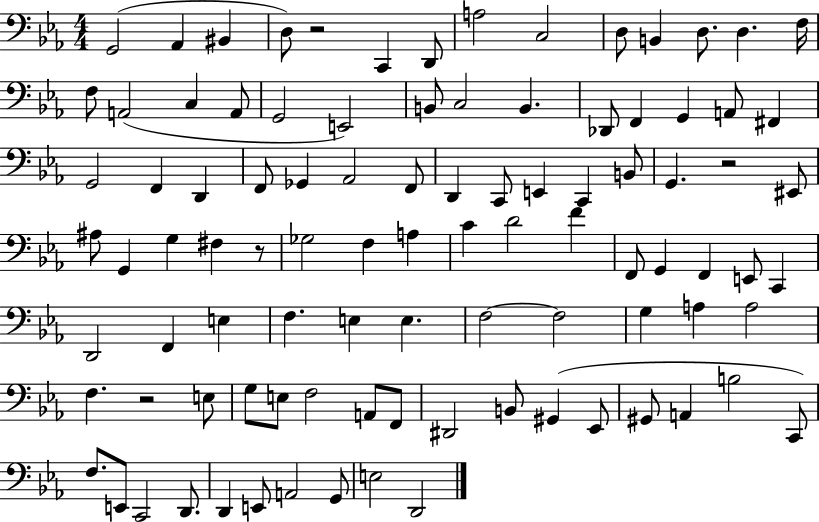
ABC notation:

X:1
T:
M:4/4
L:1/8
K:Eb clef=bass
(G,,4 A,,2 ^B,,2 | D,) z4 C,,2 D,, | =A,4 C,4 | D, =B,,2 D,3/2 D,3 F,/2 |
F, (=A,,4 C,2 =A,, | G,,4 =E,,4) | =B,, C,4 =B,,3 | _D,, F,,2 G,,2 =A,, ^F,,2 |
G,,4 F,,2 D,,2 | F,, _G,,2 A,,4 F,, | D,,2 C,, =E,,2 C,,2 =B,, | G,,3 z4 ^E,, |
^A, G,,2 G,2 ^F,2 z | _G,4 F,2 =A,2 | C2 D4 F2 | F,, G,,2 F,,2 =E,, C,,2 |
D,,4 F,,2 =E,2 | F,3 =E,2 =E,3 | F,4- F,4 | G,2 =A,2 =A,4 |
F,3 z4 =E, | G, =E, F,4 =A,, F,, | ^D,,4 =B,, (^G,,2 E,, | ^G,, =A,,2 =B,4 C,,) |
F,3/2 =E,, C,,4 D,,3/2 | D,,2 =E,, =A,,4 G,, | =E,4 D,,4 |]